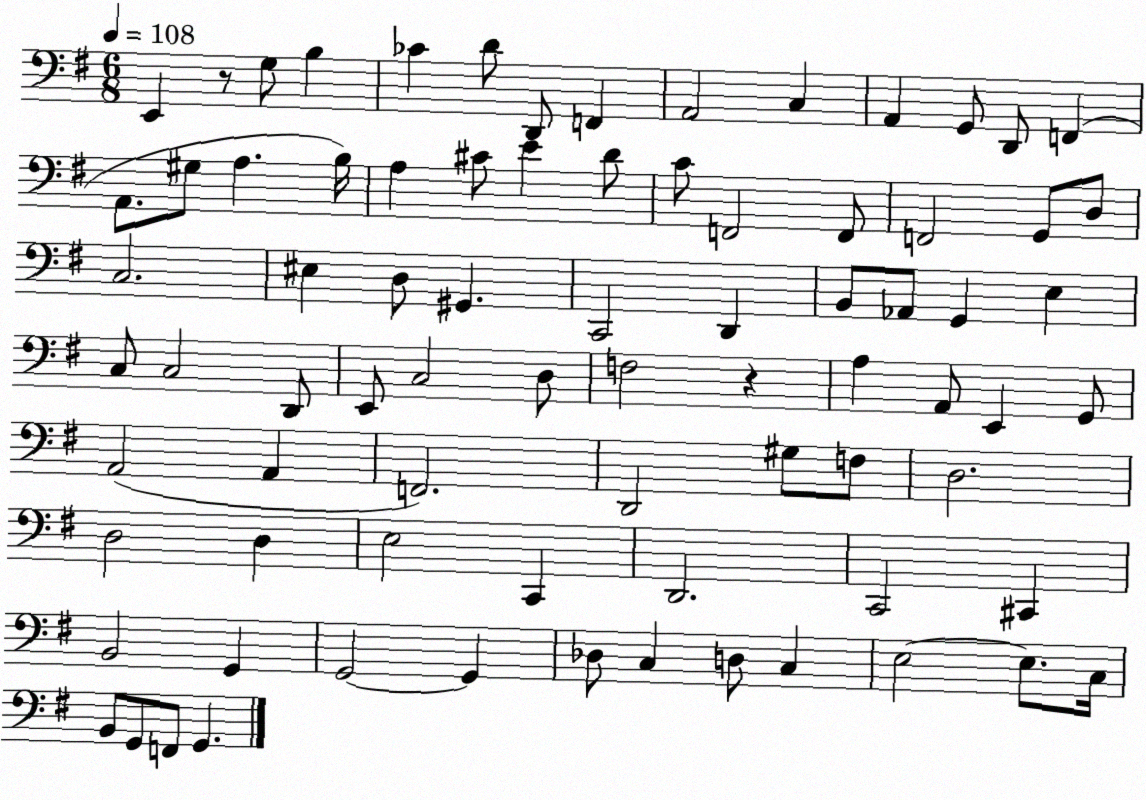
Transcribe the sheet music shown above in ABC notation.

X:1
T:
M:6/8
L:1/8
Q:1/4=108
K:G clef=bass
E,,2 z G, B,2 | _C2 D D,, =F,,2 | A,,4 C,2 | A,,2 G,, D,, (=F,,2 |
A,,3/2 ^G, A,3 B,/2) | A,2 ^C E2 D | C =F,,4 =F,, | =F,,4 G,, D, |
C,6 | ^E,2 D, ^G,,3 | C,,4 D,,2 | B,, _A,, G,,2 E,2 |
C, C,4 D,, | E,, C,4 D, | =F,4 z2 | A,2 A,, E,,2 G,, |
(A,,4 A,,2 | =F,,6) | D,,4 ^G, =F, | D,6 |
D,4 D,2 | E,4 C,,2 | D,,6 | C,,4 ^C,,2 |
B,,4 G,,2 | G,,4- G,,2 | _D, C,2 =D, C,2 | E,4- E,3/2 C,/2 |
B,, G,, =F,, G,,3 |]